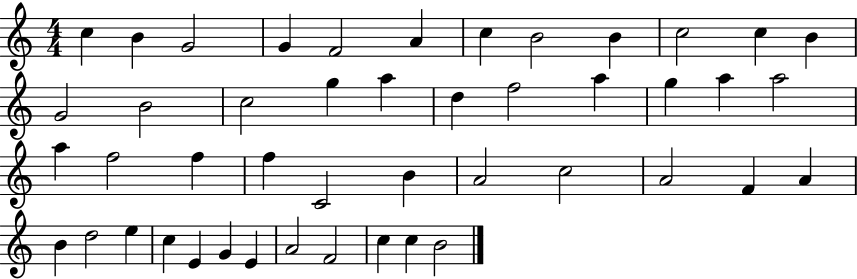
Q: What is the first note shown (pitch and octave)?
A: C5